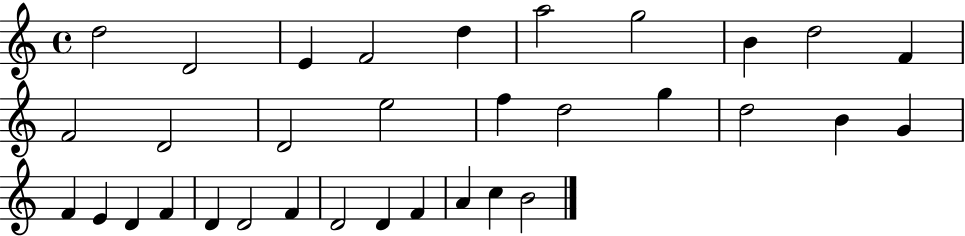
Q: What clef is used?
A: treble